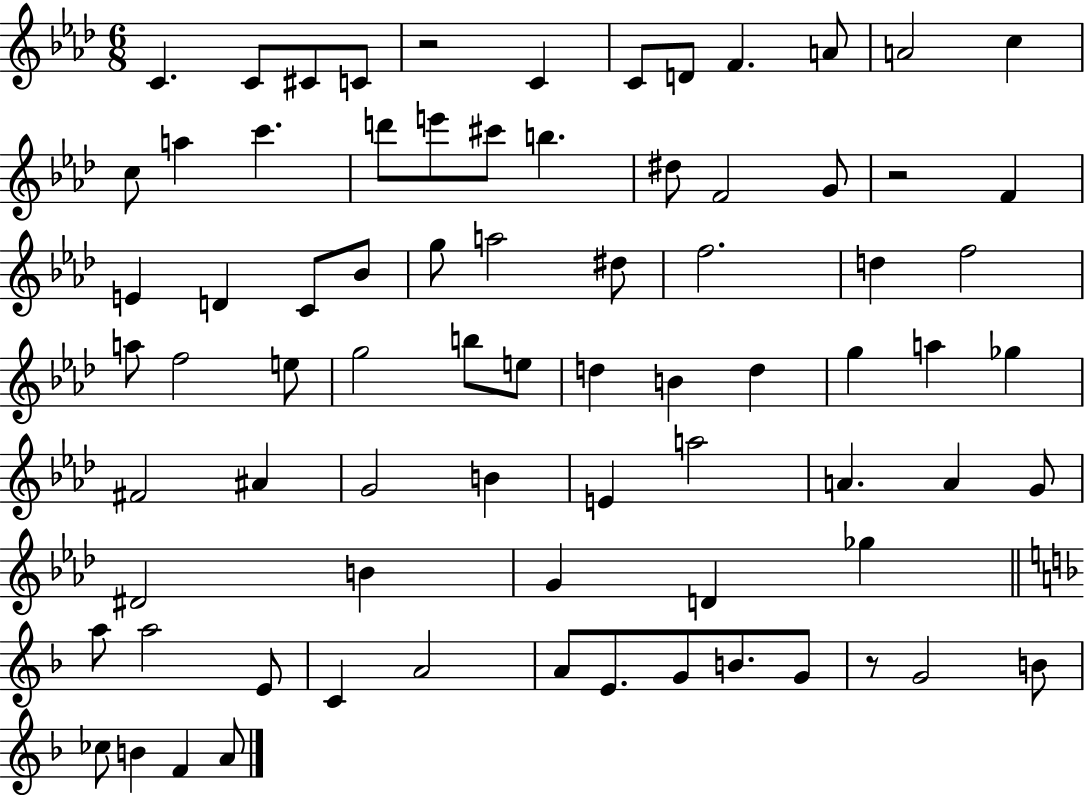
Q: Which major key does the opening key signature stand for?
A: Ab major